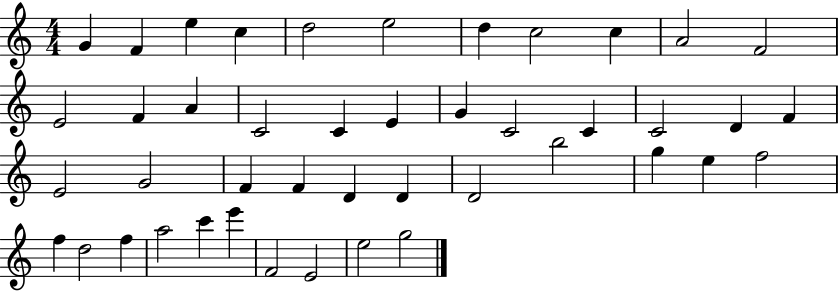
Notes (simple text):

G4/q F4/q E5/q C5/q D5/h E5/h D5/q C5/h C5/q A4/h F4/h E4/h F4/q A4/q C4/h C4/q E4/q G4/q C4/h C4/q C4/h D4/q F4/q E4/h G4/h F4/q F4/q D4/q D4/q D4/h B5/h G5/q E5/q F5/h F5/q D5/h F5/q A5/h C6/q E6/q F4/h E4/h E5/h G5/h